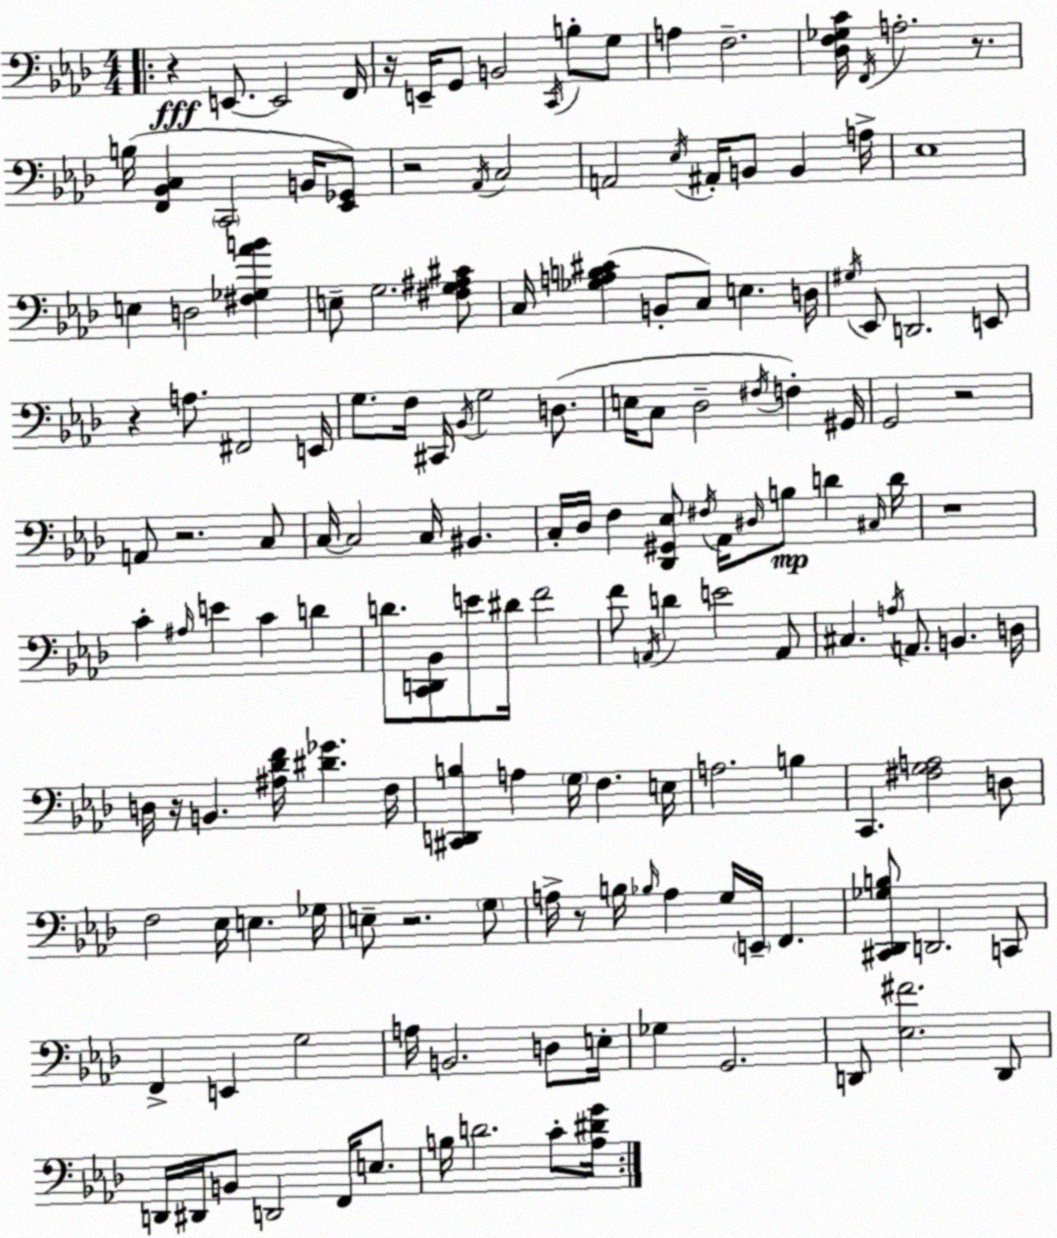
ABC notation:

X:1
T:
M:4/4
L:1/8
K:Ab clef=bass
|: !fff!z2 =E,,3/2- =E,,4 F,,/2 | z/2 !tenuto!=E,,/2 G,, =B,,4 {/C,,/2} .=B, G, | =A,2 !tenuto!F,6 | [D,F,_G,C]/2 {/F,,/2} .=A,6 z3/2 |
(=B,/2 [F,,_B,,C,]2 C,,4 =B,,/2 [E,,_G,,]) | z4 {/A,,/2} C,4 | =A,,4 {/E,/2} .^A,,/2 =B,, =B,,2 !accent!=A,/2 | E,8 |
=E,2 =D,4 [^F,_G,A=B]2 | !tenuto!=E, G,6 [^F,G,^A,^C] | C,/2 ([_G,=A,=B,^C]2 .=B,, =C,) =E,3 =D,/2 | {/^G,/2} E,, =D,,6 =E,, |
z2 =A,3/2 ^F,,4 =E,,/2 | G,3/2 F,/2 ^C,,/2 {/B,,/2} G,4 (=D,3/2 | =E,/2 C, !tenuto!D,4 {/^F,/2} .=F,2) ^G,,/2 | G,,4 z4 |
=A,, z6 C, | C,/2- C,4 C,/2 ^B,,3 | .C,/2 D,/2 F,2 [D,,^G,,E,] {/^F,/2} A,,/2 {^D,/2} !mp!=B, =D2 {^C,/2} =D/2 | z8 |
.C2 {^A,/2} =E2 C2 =D2 | =D3/2 [C,,=D,,B,,] =E ^D/2 F4 | F {/=A,,/2} =D2 =E4 =A,, | ^C,3 {/=A,/2} =A,,3/2 =B,,3 =D,/2 |
=D,/2 z/2 =B,,3 [^A,_DF]/2 [^D_G]3 F,/2 | [^C,,=D,,=B,]2 =A,2 G,/2 F,3 =E,/2 | =A,6 =B,2 | C,,3 [^F,G,=A,]4 =D, |
F,4 E,/2 =E,3 _G,/2 | !tenuto!=E, z6 G, | !accent!=A,/2 z =B,/2 {_B,/2} =A,2 G,/2 !tenuto!=E,,/2 F,,3 | [^C,,D,,_G,=B,] =D,,6 =C,, |
!accent!F,,2 =E,,2 G,4 | =A,/2 =B,,6 =D, .=E,/2 | _G,2 =G,,6 | =D,, [E,^F]6 =D,, |
=D,,/2 ^D,,/2 =B,, =D,,4 F,,/2 =E,3/2 | =B,/2 =D6 .C [A,^DG]/2 :|